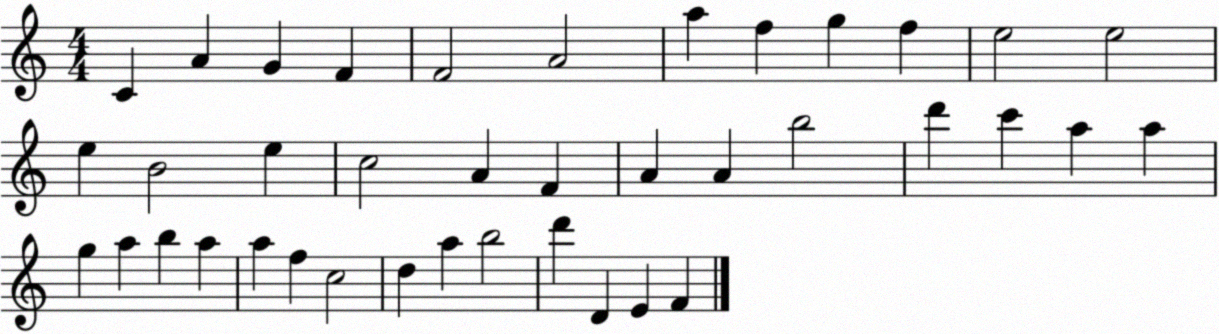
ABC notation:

X:1
T:
M:4/4
L:1/8
K:C
C2 A2 G2 F2 | F4 A4 | a2 f2 g2 f2 | e4 e4 |
e2 B4 e2 | c4 A2 F2 | A2 A2 b4 | d'2 c'2 a2 a2 |
g2 a2 b2 a2 | a2 f2 c4 | d2 a2 b4 | d'2 D2 E2 F2 |]